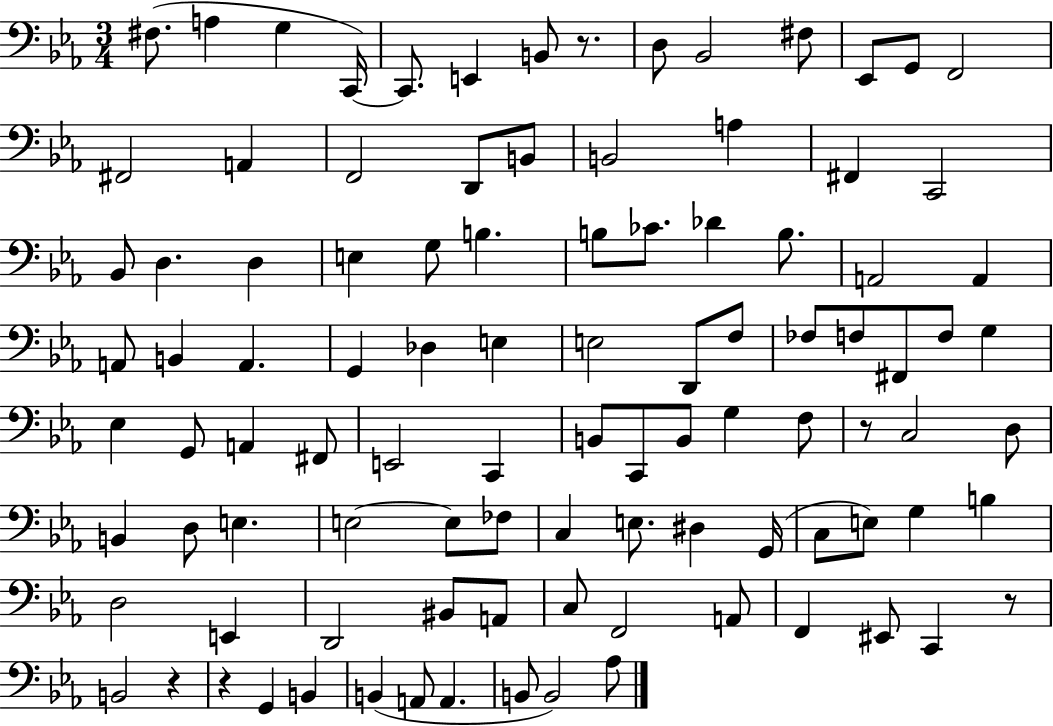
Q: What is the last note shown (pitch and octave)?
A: Ab3